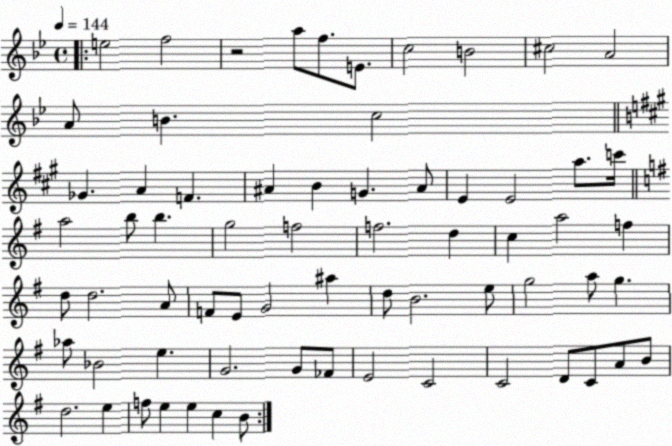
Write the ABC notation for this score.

X:1
T:
M:C
L:1/8
Q:1/4=144
K:Bb
|: =e4 f4 | z4 a f3/2 =E3/2 | c4 =B4 | ^c4 A4 |
A =B3 c4 ||
K:A
_G3 A2 =F3 | ^A2 B2 =G3 ^A | E2 E4 a3/2 =c'/2 ||
K:G
a4 b b3 | g4 =f4 | =f6 d2 | c2 a4 =f2 |
d d6 A | =F E G4 ^a2 | d B6 e | g4 a g3 |
_a _B4 e3 | G6 G _F | E4 C4 | C4 D C A B |
d6 e2 | =f e2 e2 c2 B :|